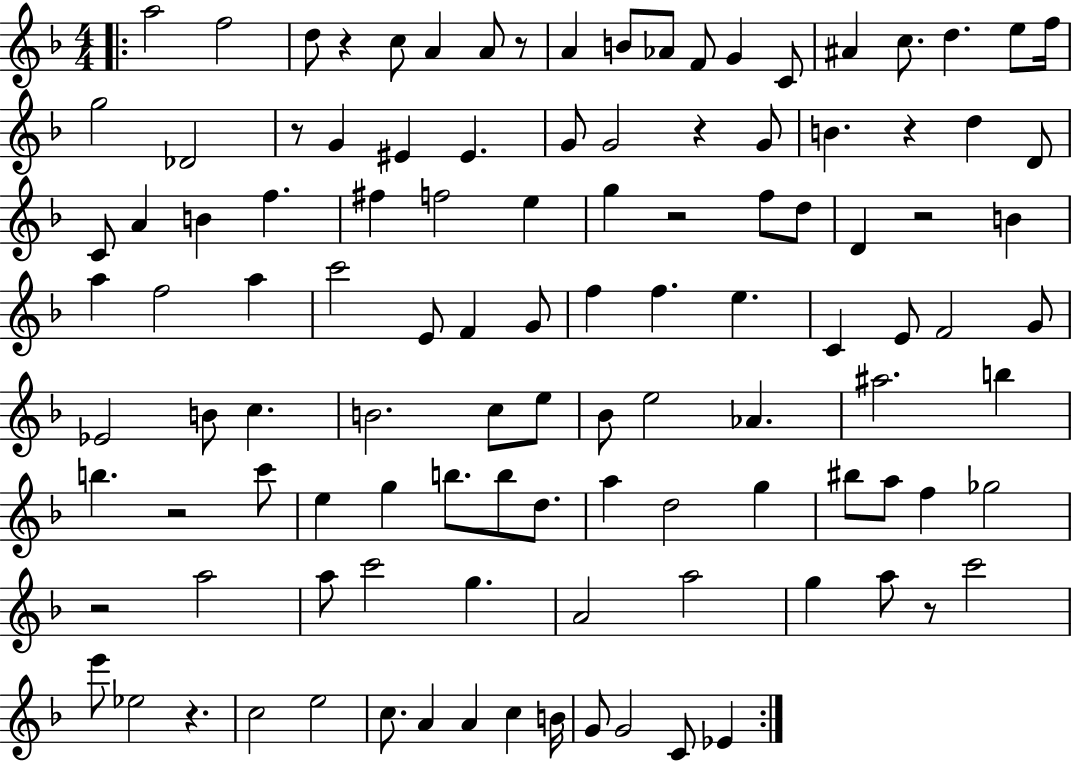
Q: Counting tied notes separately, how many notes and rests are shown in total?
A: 112